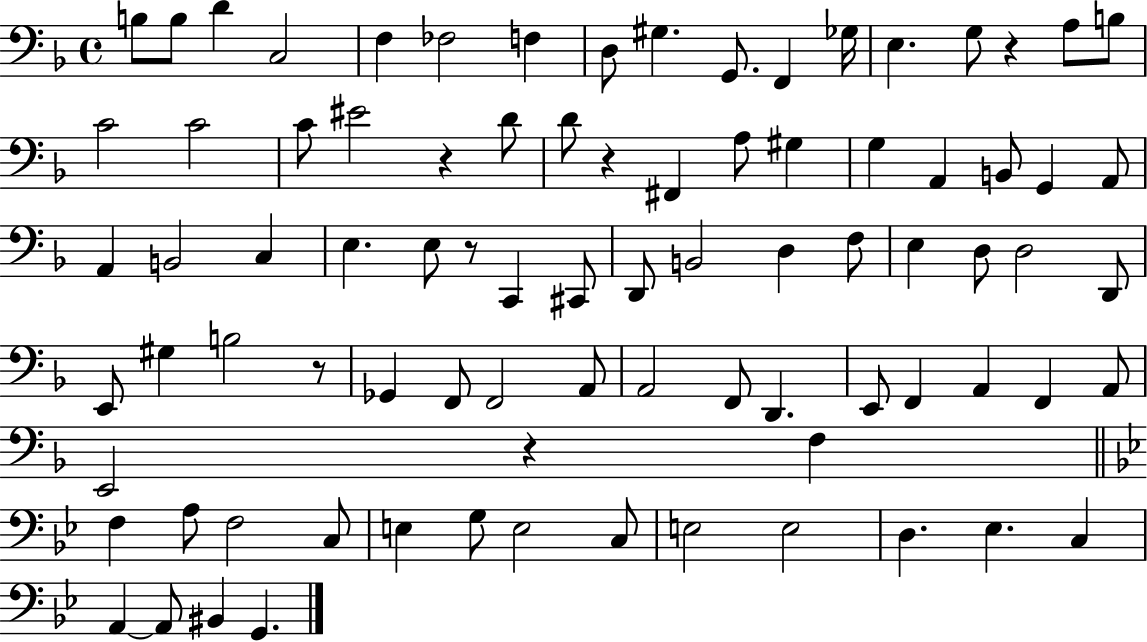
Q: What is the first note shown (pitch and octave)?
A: B3